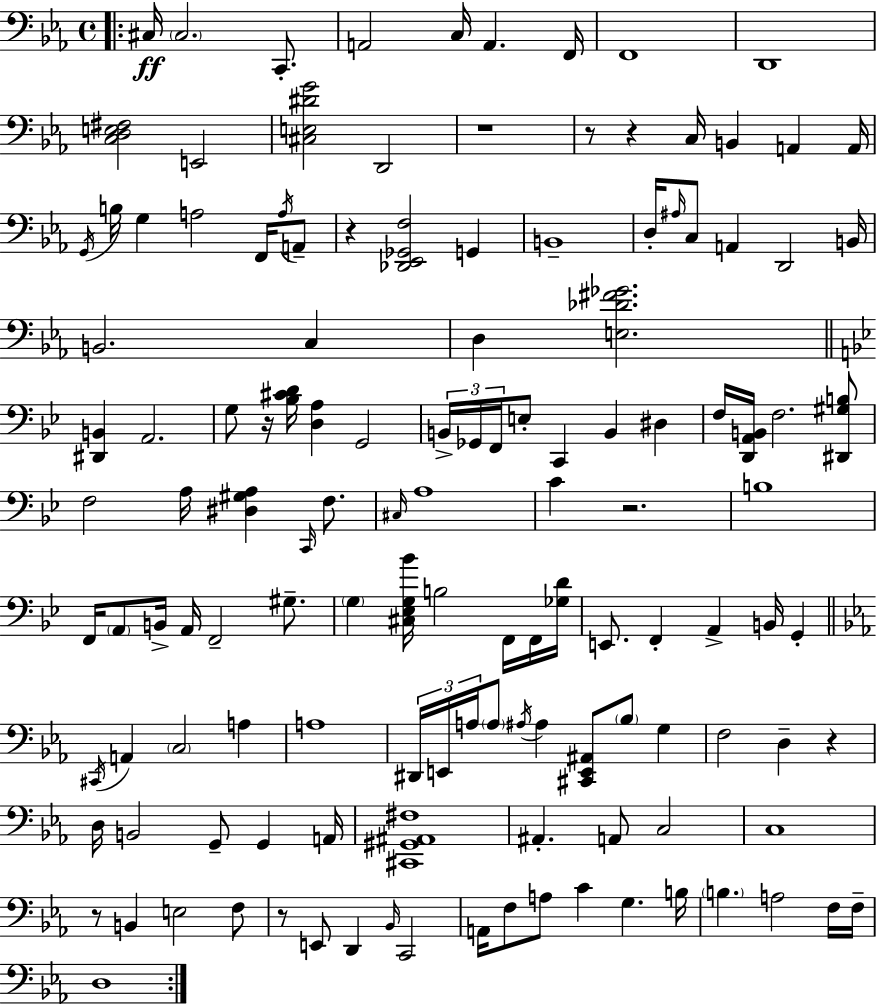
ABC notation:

X:1
T:
M:C
L:1/8
K:Cm clef=bass
|: !ff!^C,/2 ^C,6 .=C,,3/2 | =A,,4 C,/2 =A,,3 F,,/2 | F,,8 | D,,8 |
[C,D,=E,^F,]4 =E,,4 | [^C,=E,^DG]4 =D,,4 | z8 | z z2 C,/2 =B,,2 =A,,2 =A,,/2 |
{/G,,/2} =B,/2 G,2 =A,4 F,,/2 {/=A,/2} !tenuto!=A,, | z2 [_D,,E,,_G,,F,]4 =G,,2 | !tenuto!=B,,8 | .D,/2 {^A,/2} C, =A,,2 D,,4 =B,,/2 |
=B,,6 C,2 | D,2 [=E,_D^F_G]6 ||
K:Gm clef=bass
[^D,,=B,,]2 A,,6 | G, z/2 [B,^CD]/2 [D,A,]2 G,,4 | (3!accent!=B,,/2 _G,,/2 F,,/2 .=E, C,,2 =B,,2 ^D,2 | F,/2 [D,,A,,=B,,]/2 F,6 [^D,,^G,=B,] |
F,4 A,/2 [^D,^G,A,]2 {C,,/2} F,3/2 | {^C,/2} A,8 | C2 z6 | =B,8 |
F,,/2 A,, !accent!=B,,/2 A,,/2 !tenuto!F,,4 !tenuto!^G,3/2 | G,2 [^C,E,G,B]/2 =B,4 F,,/2 F,,/2 [_G,D]/2 | =E,,3/2 .F,,2 !accent!A,,2 =B,,/2 .G,,2 ||
K:Cm clef=bass
{/^C,,/2} =A,,2 =C,4 =A,2 | =A,8 | (3^D,,/2 =E,,/2 =A,/2 =A, {/^A,/2} ^A,2 [^C,,=E,,^A,,] B, G,2 | F,4 !tenuto!D,2 z2 |
D,/2 =B,,4 !tenuto!G,, G,,2 =A,,/2 | [^C,,^G,,^A,,^F,]8 | .^A,,3 =A,, C,4 | C,8 |
z =B,,2 =E,4 F, | z =E,, D,,2 {B,,/2} C,,4 | =A,,/2 F, =A, C2 G,3 =B,/2 | =B,3 =A,4 F,/2 !tenuto!F,/2 |
D,8 :|